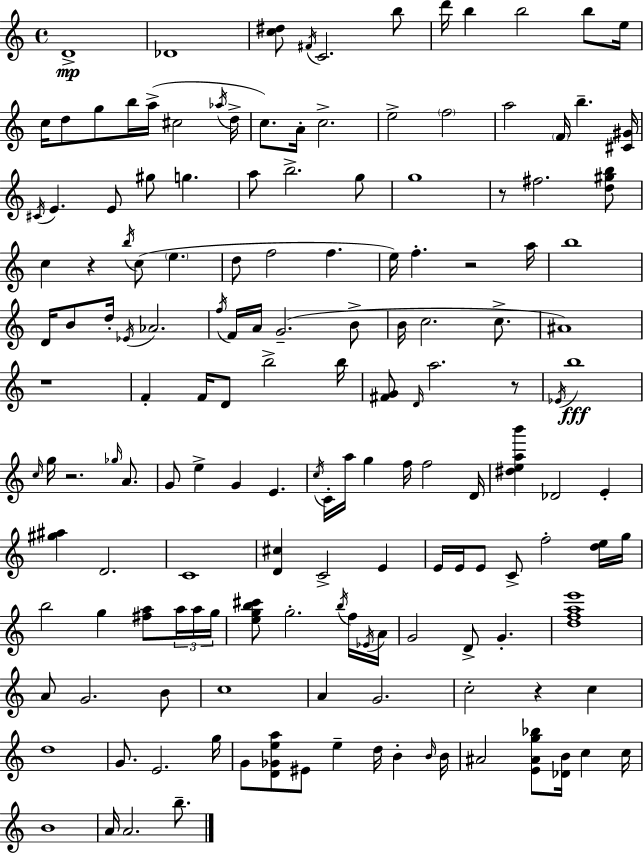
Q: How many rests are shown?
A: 7